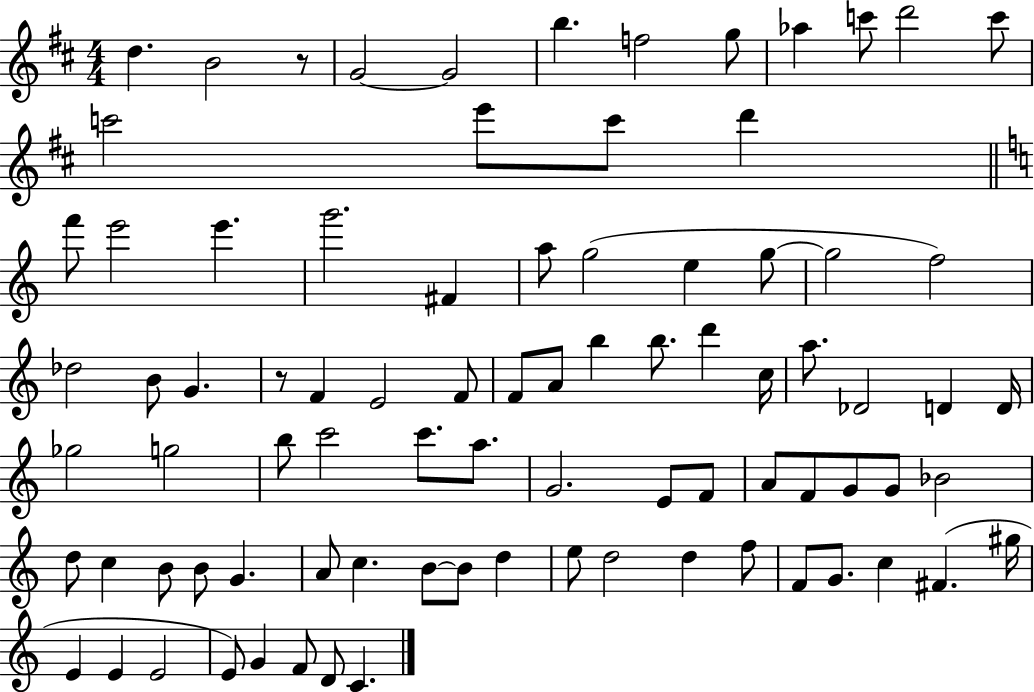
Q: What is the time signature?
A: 4/4